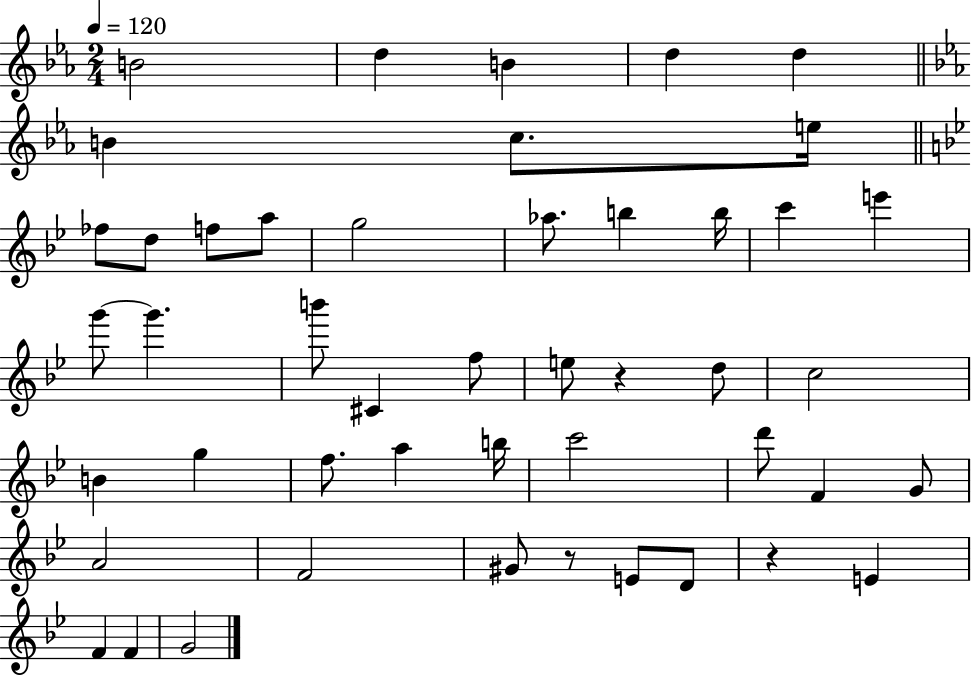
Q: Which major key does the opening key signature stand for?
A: Eb major